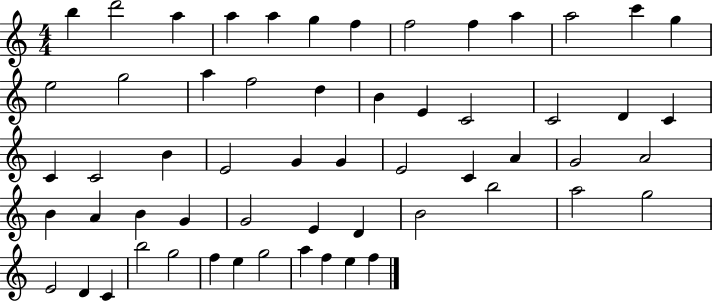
{
  \clef treble
  \numericTimeSignature
  \time 4/4
  \key c \major
  b''4 d'''2 a''4 | a''4 a''4 g''4 f''4 | f''2 f''4 a''4 | a''2 c'''4 g''4 | \break e''2 g''2 | a''4 f''2 d''4 | b'4 e'4 c'2 | c'2 d'4 c'4 | \break c'4 c'2 b'4 | e'2 g'4 g'4 | e'2 c'4 a'4 | g'2 a'2 | \break b'4 a'4 b'4 g'4 | g'2 e'4 d'4 | b'2 b''2 | a''2 g''2 | \break e'2 d'4 c'4 | b''2 g''2 | f''4 e''4 g''2 | a''4 f''4 e''4 f''4 | \break \bar "|."
}